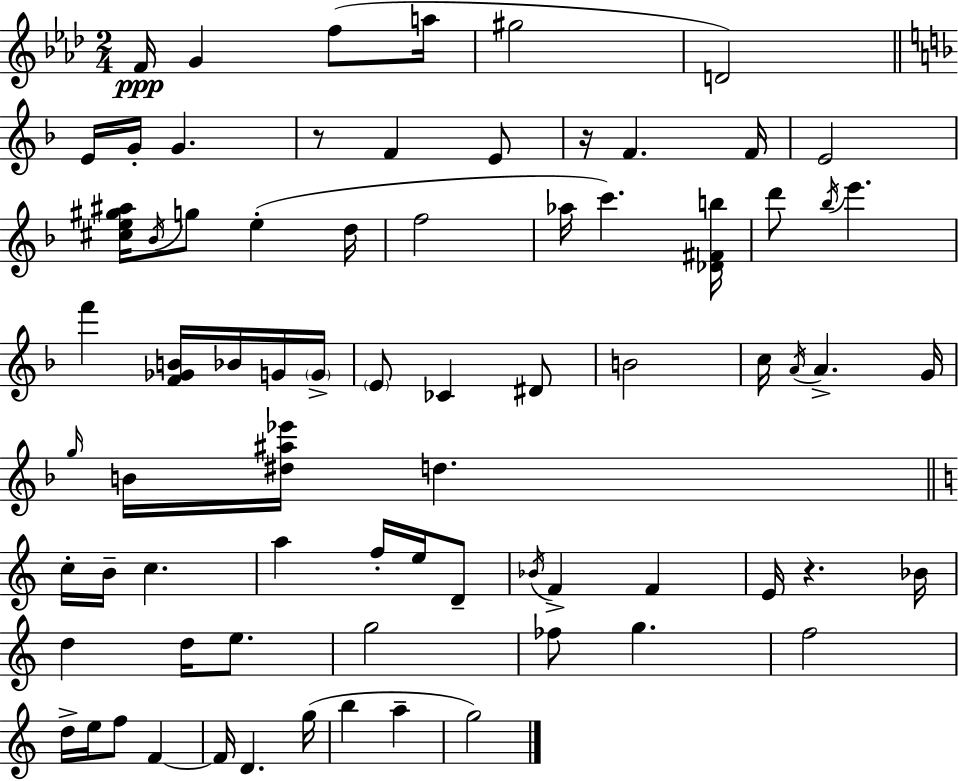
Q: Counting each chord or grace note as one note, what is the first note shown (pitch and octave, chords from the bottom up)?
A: F4